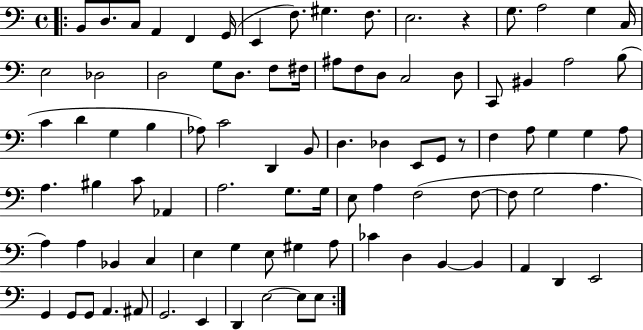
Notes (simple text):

B2/e D3/e. C3/e A2/q F2/q G2/s E2/q F3/e. G#3/q. F3/e. E3/h. R/q G3/e. A3/h G3/q C3/s E3/h Db3/h D3/h G3/e D3/e. F3/e F#3/s A#3/e F3/e D3/e C3/h D3/e C2/e B#2/q A3/h B3/e C4/q D4/q G3/q B3/q Ab3/e C4/h D2/q B2/e D3/q. Db3/q E2/e G2/e R/e F3/q A3/e G3/q G3/q A3/e A3/q. B#3/q C4/e Ab2/q A3/h. G3/e. G3/s E3/e A3/q F3/h F3/e F3/e G3/h A3/q. A3/q A3/q Bb2/q C3/q E3/q G3/q E3/e G#3/q A3/e Cb4/q D3/q B2/q B2/q A2/q D2/q E2/h G2/q G2/e G2/e A2/q. A#2/e G2/h. E2/q D2/q E3/h E3/e E3/e